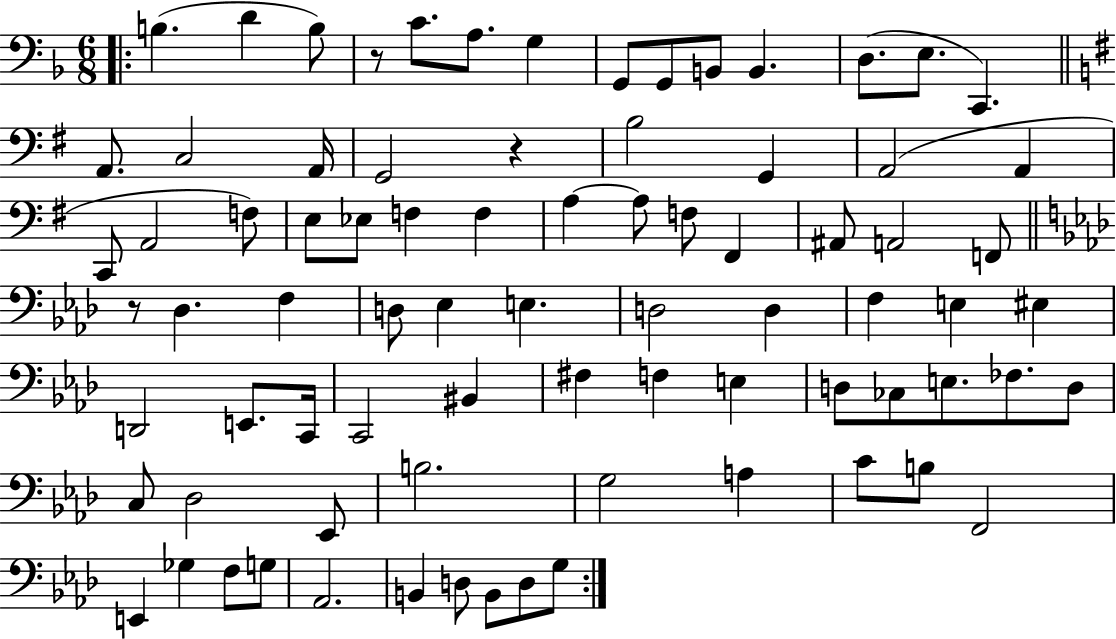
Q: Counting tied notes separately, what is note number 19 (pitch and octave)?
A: G2